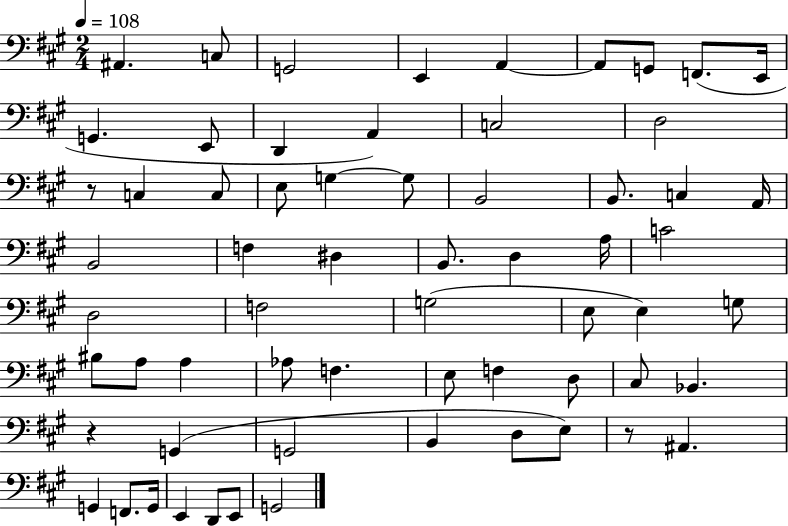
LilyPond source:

{
  \clef bass
  \numericTimeSignature
  \time 2/4
  \key a \major
  \tempo 4 = 108
  ais,4. c8 | g,2 | e,4 a,4~ | a,8 g,8 f,8.( e,16 | \break g,4. e,8 | d,4 a,4) | c2 | d2 | \break r8 c4 c8 | e8 g4~ g8 | b,2 | b,8. c4 a,16 | \break b,2 | f4 dis4 | b,8. d4 a16 | c'2 | \break d2 | f2 | g2( | e8 e4) g8 | \break bis8 a8 a4 | aes8 f4. | e8 f4 d8 | cis8 bes,4. | \break r4 g,4( | g,2 | b,4 d8 e8) | r8 ais,4. | \break g,4 f,8. g,16 | e,4 d,8 e,8 | g,2 | \bar "|."
}